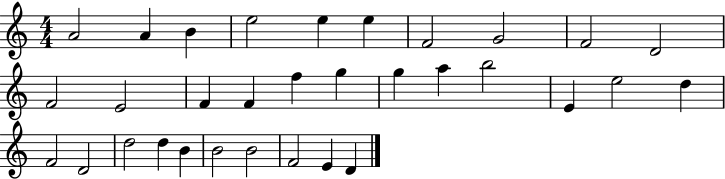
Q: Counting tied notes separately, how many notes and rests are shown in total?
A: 32